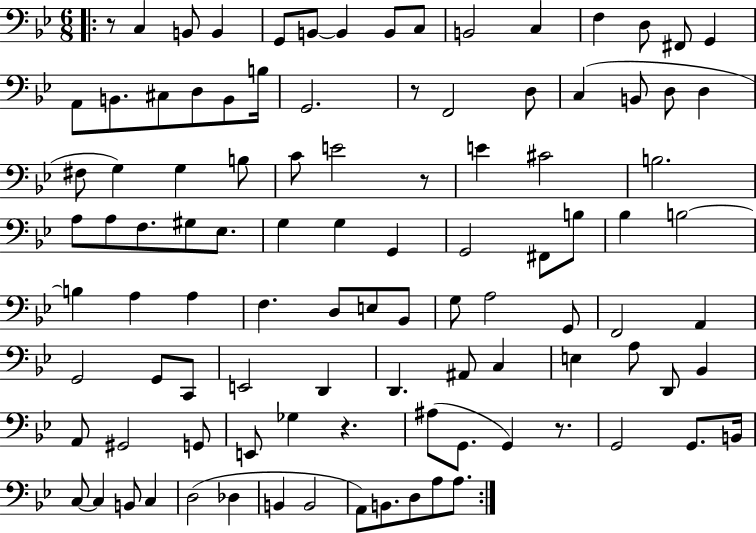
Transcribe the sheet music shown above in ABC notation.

X:1
T:
M:6/8
L:1/8
K:Bb clef=bass
|: z C,2 =B,, =B,,2 | G,, =B,,- =B,,2 =B,, C, | =B,,4 C,2 | F,2 D, ^F,, G,,2 |
A,, =B,,3/2 ^C, D, =B,, =B,/2 | G,,6 | z F,,4 D, | (C,2 =B,, D, D,2 |
^F, G,2) G,2 =B, | C =E4 z | =E2 ^C4 | =B,6 |
A, A, F,3/2 ^G, E,3/2 | G,2 G,2 G,,2 | G,,4 ^F,, =B, | B,2 =B,4- |
=B,2 A,2 A,2 | F,3 D, =E, B,, | G, A,4 G,, | F,,4 A,,2 |
G,,4 G,, C,, | =E,,4 D,,2 | D,,3 ^A,, C,2 | =E,2 A, D,, B,,2 |
A,, ^G,,4 =G,, | =E,, _G,2 z3 | (^A, G,,3/2 G,,2) z3/2 | G,,4 G,,3/2 =B,,/2 |
C,- C,2 =B,, C,2 | (D,4 _D,2 | =B,,2 =B,,4 | A,,) =B,,3/2 D, A, A,3/2 :|